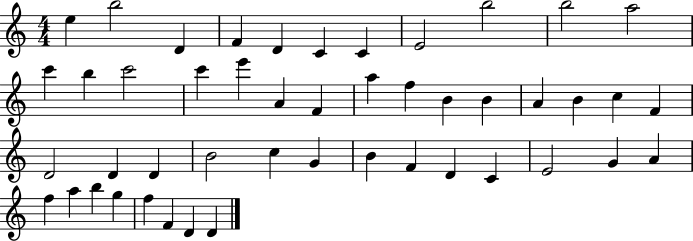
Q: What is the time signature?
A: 4/4